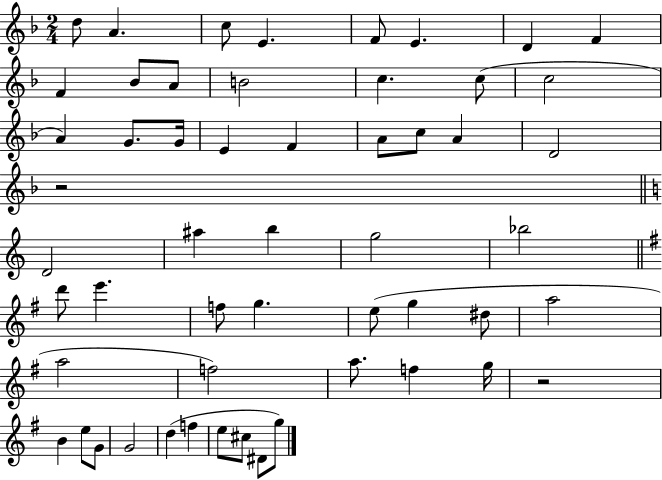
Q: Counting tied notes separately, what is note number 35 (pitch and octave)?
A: G5